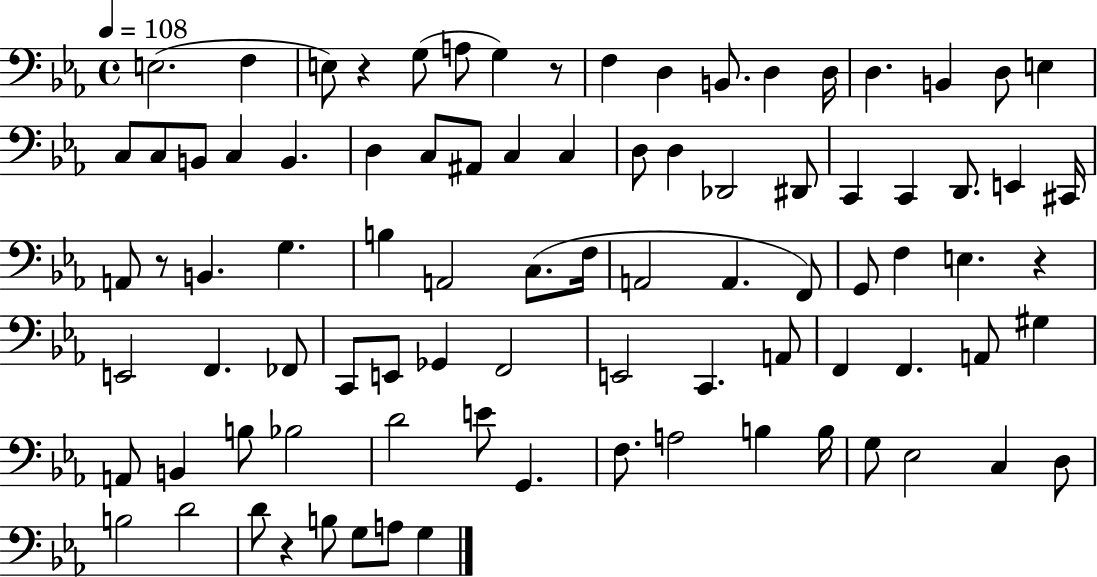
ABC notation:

X:1
T:
M:C
L:1/8
Q:1/4=108
K:Eb clef=bass
(=E,6 F,2 | =E,) z2 (G, =A, G,2) z | F,2 D,2 =B,,3/2 D,2 D,/2 | D,3 =B,,2 D, =E,2 |
C, C, =B,, C,2 =B,,3 | D,2 C, ^A,, C,2 C,2 | D, D,2 _D,,4 ^D,, | C,,2 C,,2 D,,3/2 =E,,2 ^C,,/2 |
=A,, z =B,,3 G,3 | =B,2 =A,,4 (C,3/2 F,/2 | =A,,4 =A,,3 F,,) | G,, F,2 =E,3 z2 |
=E,,4 F,,3 _F,, | C,, =E,, _G,,2 F,,4 | =E,,4 C,,3 =A,, | F,,2 F,,3 =A,, ^G,2 |
=A,, =B,,2 =B, _B,4 | D4 =E G,,3 | F,3/2 =A,4 =B,2 =B,/2 | G, E,4 C,2 D, |
=B,4 D4 | D z2 =B, G, =A, G,2 |]